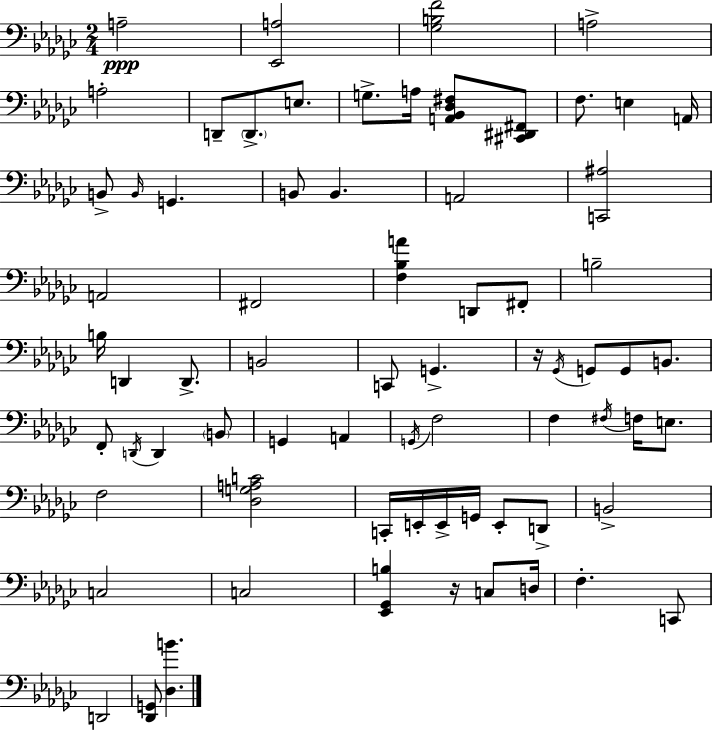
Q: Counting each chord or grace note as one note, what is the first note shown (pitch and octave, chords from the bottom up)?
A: A3